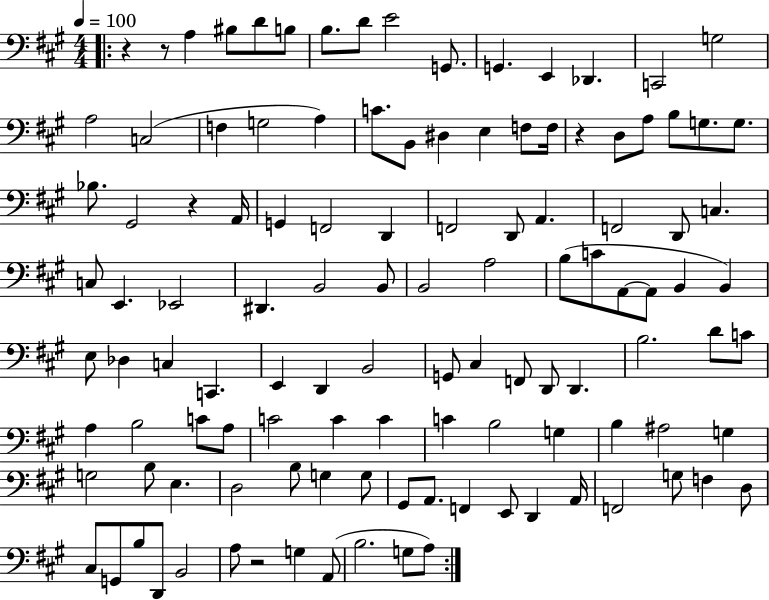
{
  \clef bass
  \numericTimeSignature
  \time 4/4
  \key a \major
  \tempo 4 = 100
  \repeat volta 2 { \bar ".|:" r4 r8 a4 bis8 d'8 b8 | b8. d'8 e'2 g,8. | g,4. e,4 des,4. | c,2 g2 | \break a2 c2( | f4 g2 a4) | c'8. b,8 dis4 e4 f8 f16 | r4 d8 a8 b8 g8. g8. | \break bes8. gis,2 r4 a,16 | g,4 f,2 d,4 | f,2 d,8 a,4. | f,2 d,8 c4. | \break c8 e,4. ees,2 | dis,4. b,2 b,8 | b,2 a2 | b8( c'8 a,8~ a,8 b,4 b,4) | \break e8 des4 c4 c,4. | e,4 d,4 b,2 | g,8 cis4 f,8 d,8 d,4. | b2. d'8 c'8 | \break a4 b2 c'8 a8 | c'2 c'4 c'4 | c'4 b2 g4 | b4 ais2 g4 | \break g2 b8 e4. | d2 b8 g4 g8 | gis,8 a,8. f,4 e,8 d,4 a,16 | f,2 g8 f4 d8 | \break cis8 g,8 b8 d,8 b,2 | a8 r2 g4 a,8( | b2. g8 a8) | }
}